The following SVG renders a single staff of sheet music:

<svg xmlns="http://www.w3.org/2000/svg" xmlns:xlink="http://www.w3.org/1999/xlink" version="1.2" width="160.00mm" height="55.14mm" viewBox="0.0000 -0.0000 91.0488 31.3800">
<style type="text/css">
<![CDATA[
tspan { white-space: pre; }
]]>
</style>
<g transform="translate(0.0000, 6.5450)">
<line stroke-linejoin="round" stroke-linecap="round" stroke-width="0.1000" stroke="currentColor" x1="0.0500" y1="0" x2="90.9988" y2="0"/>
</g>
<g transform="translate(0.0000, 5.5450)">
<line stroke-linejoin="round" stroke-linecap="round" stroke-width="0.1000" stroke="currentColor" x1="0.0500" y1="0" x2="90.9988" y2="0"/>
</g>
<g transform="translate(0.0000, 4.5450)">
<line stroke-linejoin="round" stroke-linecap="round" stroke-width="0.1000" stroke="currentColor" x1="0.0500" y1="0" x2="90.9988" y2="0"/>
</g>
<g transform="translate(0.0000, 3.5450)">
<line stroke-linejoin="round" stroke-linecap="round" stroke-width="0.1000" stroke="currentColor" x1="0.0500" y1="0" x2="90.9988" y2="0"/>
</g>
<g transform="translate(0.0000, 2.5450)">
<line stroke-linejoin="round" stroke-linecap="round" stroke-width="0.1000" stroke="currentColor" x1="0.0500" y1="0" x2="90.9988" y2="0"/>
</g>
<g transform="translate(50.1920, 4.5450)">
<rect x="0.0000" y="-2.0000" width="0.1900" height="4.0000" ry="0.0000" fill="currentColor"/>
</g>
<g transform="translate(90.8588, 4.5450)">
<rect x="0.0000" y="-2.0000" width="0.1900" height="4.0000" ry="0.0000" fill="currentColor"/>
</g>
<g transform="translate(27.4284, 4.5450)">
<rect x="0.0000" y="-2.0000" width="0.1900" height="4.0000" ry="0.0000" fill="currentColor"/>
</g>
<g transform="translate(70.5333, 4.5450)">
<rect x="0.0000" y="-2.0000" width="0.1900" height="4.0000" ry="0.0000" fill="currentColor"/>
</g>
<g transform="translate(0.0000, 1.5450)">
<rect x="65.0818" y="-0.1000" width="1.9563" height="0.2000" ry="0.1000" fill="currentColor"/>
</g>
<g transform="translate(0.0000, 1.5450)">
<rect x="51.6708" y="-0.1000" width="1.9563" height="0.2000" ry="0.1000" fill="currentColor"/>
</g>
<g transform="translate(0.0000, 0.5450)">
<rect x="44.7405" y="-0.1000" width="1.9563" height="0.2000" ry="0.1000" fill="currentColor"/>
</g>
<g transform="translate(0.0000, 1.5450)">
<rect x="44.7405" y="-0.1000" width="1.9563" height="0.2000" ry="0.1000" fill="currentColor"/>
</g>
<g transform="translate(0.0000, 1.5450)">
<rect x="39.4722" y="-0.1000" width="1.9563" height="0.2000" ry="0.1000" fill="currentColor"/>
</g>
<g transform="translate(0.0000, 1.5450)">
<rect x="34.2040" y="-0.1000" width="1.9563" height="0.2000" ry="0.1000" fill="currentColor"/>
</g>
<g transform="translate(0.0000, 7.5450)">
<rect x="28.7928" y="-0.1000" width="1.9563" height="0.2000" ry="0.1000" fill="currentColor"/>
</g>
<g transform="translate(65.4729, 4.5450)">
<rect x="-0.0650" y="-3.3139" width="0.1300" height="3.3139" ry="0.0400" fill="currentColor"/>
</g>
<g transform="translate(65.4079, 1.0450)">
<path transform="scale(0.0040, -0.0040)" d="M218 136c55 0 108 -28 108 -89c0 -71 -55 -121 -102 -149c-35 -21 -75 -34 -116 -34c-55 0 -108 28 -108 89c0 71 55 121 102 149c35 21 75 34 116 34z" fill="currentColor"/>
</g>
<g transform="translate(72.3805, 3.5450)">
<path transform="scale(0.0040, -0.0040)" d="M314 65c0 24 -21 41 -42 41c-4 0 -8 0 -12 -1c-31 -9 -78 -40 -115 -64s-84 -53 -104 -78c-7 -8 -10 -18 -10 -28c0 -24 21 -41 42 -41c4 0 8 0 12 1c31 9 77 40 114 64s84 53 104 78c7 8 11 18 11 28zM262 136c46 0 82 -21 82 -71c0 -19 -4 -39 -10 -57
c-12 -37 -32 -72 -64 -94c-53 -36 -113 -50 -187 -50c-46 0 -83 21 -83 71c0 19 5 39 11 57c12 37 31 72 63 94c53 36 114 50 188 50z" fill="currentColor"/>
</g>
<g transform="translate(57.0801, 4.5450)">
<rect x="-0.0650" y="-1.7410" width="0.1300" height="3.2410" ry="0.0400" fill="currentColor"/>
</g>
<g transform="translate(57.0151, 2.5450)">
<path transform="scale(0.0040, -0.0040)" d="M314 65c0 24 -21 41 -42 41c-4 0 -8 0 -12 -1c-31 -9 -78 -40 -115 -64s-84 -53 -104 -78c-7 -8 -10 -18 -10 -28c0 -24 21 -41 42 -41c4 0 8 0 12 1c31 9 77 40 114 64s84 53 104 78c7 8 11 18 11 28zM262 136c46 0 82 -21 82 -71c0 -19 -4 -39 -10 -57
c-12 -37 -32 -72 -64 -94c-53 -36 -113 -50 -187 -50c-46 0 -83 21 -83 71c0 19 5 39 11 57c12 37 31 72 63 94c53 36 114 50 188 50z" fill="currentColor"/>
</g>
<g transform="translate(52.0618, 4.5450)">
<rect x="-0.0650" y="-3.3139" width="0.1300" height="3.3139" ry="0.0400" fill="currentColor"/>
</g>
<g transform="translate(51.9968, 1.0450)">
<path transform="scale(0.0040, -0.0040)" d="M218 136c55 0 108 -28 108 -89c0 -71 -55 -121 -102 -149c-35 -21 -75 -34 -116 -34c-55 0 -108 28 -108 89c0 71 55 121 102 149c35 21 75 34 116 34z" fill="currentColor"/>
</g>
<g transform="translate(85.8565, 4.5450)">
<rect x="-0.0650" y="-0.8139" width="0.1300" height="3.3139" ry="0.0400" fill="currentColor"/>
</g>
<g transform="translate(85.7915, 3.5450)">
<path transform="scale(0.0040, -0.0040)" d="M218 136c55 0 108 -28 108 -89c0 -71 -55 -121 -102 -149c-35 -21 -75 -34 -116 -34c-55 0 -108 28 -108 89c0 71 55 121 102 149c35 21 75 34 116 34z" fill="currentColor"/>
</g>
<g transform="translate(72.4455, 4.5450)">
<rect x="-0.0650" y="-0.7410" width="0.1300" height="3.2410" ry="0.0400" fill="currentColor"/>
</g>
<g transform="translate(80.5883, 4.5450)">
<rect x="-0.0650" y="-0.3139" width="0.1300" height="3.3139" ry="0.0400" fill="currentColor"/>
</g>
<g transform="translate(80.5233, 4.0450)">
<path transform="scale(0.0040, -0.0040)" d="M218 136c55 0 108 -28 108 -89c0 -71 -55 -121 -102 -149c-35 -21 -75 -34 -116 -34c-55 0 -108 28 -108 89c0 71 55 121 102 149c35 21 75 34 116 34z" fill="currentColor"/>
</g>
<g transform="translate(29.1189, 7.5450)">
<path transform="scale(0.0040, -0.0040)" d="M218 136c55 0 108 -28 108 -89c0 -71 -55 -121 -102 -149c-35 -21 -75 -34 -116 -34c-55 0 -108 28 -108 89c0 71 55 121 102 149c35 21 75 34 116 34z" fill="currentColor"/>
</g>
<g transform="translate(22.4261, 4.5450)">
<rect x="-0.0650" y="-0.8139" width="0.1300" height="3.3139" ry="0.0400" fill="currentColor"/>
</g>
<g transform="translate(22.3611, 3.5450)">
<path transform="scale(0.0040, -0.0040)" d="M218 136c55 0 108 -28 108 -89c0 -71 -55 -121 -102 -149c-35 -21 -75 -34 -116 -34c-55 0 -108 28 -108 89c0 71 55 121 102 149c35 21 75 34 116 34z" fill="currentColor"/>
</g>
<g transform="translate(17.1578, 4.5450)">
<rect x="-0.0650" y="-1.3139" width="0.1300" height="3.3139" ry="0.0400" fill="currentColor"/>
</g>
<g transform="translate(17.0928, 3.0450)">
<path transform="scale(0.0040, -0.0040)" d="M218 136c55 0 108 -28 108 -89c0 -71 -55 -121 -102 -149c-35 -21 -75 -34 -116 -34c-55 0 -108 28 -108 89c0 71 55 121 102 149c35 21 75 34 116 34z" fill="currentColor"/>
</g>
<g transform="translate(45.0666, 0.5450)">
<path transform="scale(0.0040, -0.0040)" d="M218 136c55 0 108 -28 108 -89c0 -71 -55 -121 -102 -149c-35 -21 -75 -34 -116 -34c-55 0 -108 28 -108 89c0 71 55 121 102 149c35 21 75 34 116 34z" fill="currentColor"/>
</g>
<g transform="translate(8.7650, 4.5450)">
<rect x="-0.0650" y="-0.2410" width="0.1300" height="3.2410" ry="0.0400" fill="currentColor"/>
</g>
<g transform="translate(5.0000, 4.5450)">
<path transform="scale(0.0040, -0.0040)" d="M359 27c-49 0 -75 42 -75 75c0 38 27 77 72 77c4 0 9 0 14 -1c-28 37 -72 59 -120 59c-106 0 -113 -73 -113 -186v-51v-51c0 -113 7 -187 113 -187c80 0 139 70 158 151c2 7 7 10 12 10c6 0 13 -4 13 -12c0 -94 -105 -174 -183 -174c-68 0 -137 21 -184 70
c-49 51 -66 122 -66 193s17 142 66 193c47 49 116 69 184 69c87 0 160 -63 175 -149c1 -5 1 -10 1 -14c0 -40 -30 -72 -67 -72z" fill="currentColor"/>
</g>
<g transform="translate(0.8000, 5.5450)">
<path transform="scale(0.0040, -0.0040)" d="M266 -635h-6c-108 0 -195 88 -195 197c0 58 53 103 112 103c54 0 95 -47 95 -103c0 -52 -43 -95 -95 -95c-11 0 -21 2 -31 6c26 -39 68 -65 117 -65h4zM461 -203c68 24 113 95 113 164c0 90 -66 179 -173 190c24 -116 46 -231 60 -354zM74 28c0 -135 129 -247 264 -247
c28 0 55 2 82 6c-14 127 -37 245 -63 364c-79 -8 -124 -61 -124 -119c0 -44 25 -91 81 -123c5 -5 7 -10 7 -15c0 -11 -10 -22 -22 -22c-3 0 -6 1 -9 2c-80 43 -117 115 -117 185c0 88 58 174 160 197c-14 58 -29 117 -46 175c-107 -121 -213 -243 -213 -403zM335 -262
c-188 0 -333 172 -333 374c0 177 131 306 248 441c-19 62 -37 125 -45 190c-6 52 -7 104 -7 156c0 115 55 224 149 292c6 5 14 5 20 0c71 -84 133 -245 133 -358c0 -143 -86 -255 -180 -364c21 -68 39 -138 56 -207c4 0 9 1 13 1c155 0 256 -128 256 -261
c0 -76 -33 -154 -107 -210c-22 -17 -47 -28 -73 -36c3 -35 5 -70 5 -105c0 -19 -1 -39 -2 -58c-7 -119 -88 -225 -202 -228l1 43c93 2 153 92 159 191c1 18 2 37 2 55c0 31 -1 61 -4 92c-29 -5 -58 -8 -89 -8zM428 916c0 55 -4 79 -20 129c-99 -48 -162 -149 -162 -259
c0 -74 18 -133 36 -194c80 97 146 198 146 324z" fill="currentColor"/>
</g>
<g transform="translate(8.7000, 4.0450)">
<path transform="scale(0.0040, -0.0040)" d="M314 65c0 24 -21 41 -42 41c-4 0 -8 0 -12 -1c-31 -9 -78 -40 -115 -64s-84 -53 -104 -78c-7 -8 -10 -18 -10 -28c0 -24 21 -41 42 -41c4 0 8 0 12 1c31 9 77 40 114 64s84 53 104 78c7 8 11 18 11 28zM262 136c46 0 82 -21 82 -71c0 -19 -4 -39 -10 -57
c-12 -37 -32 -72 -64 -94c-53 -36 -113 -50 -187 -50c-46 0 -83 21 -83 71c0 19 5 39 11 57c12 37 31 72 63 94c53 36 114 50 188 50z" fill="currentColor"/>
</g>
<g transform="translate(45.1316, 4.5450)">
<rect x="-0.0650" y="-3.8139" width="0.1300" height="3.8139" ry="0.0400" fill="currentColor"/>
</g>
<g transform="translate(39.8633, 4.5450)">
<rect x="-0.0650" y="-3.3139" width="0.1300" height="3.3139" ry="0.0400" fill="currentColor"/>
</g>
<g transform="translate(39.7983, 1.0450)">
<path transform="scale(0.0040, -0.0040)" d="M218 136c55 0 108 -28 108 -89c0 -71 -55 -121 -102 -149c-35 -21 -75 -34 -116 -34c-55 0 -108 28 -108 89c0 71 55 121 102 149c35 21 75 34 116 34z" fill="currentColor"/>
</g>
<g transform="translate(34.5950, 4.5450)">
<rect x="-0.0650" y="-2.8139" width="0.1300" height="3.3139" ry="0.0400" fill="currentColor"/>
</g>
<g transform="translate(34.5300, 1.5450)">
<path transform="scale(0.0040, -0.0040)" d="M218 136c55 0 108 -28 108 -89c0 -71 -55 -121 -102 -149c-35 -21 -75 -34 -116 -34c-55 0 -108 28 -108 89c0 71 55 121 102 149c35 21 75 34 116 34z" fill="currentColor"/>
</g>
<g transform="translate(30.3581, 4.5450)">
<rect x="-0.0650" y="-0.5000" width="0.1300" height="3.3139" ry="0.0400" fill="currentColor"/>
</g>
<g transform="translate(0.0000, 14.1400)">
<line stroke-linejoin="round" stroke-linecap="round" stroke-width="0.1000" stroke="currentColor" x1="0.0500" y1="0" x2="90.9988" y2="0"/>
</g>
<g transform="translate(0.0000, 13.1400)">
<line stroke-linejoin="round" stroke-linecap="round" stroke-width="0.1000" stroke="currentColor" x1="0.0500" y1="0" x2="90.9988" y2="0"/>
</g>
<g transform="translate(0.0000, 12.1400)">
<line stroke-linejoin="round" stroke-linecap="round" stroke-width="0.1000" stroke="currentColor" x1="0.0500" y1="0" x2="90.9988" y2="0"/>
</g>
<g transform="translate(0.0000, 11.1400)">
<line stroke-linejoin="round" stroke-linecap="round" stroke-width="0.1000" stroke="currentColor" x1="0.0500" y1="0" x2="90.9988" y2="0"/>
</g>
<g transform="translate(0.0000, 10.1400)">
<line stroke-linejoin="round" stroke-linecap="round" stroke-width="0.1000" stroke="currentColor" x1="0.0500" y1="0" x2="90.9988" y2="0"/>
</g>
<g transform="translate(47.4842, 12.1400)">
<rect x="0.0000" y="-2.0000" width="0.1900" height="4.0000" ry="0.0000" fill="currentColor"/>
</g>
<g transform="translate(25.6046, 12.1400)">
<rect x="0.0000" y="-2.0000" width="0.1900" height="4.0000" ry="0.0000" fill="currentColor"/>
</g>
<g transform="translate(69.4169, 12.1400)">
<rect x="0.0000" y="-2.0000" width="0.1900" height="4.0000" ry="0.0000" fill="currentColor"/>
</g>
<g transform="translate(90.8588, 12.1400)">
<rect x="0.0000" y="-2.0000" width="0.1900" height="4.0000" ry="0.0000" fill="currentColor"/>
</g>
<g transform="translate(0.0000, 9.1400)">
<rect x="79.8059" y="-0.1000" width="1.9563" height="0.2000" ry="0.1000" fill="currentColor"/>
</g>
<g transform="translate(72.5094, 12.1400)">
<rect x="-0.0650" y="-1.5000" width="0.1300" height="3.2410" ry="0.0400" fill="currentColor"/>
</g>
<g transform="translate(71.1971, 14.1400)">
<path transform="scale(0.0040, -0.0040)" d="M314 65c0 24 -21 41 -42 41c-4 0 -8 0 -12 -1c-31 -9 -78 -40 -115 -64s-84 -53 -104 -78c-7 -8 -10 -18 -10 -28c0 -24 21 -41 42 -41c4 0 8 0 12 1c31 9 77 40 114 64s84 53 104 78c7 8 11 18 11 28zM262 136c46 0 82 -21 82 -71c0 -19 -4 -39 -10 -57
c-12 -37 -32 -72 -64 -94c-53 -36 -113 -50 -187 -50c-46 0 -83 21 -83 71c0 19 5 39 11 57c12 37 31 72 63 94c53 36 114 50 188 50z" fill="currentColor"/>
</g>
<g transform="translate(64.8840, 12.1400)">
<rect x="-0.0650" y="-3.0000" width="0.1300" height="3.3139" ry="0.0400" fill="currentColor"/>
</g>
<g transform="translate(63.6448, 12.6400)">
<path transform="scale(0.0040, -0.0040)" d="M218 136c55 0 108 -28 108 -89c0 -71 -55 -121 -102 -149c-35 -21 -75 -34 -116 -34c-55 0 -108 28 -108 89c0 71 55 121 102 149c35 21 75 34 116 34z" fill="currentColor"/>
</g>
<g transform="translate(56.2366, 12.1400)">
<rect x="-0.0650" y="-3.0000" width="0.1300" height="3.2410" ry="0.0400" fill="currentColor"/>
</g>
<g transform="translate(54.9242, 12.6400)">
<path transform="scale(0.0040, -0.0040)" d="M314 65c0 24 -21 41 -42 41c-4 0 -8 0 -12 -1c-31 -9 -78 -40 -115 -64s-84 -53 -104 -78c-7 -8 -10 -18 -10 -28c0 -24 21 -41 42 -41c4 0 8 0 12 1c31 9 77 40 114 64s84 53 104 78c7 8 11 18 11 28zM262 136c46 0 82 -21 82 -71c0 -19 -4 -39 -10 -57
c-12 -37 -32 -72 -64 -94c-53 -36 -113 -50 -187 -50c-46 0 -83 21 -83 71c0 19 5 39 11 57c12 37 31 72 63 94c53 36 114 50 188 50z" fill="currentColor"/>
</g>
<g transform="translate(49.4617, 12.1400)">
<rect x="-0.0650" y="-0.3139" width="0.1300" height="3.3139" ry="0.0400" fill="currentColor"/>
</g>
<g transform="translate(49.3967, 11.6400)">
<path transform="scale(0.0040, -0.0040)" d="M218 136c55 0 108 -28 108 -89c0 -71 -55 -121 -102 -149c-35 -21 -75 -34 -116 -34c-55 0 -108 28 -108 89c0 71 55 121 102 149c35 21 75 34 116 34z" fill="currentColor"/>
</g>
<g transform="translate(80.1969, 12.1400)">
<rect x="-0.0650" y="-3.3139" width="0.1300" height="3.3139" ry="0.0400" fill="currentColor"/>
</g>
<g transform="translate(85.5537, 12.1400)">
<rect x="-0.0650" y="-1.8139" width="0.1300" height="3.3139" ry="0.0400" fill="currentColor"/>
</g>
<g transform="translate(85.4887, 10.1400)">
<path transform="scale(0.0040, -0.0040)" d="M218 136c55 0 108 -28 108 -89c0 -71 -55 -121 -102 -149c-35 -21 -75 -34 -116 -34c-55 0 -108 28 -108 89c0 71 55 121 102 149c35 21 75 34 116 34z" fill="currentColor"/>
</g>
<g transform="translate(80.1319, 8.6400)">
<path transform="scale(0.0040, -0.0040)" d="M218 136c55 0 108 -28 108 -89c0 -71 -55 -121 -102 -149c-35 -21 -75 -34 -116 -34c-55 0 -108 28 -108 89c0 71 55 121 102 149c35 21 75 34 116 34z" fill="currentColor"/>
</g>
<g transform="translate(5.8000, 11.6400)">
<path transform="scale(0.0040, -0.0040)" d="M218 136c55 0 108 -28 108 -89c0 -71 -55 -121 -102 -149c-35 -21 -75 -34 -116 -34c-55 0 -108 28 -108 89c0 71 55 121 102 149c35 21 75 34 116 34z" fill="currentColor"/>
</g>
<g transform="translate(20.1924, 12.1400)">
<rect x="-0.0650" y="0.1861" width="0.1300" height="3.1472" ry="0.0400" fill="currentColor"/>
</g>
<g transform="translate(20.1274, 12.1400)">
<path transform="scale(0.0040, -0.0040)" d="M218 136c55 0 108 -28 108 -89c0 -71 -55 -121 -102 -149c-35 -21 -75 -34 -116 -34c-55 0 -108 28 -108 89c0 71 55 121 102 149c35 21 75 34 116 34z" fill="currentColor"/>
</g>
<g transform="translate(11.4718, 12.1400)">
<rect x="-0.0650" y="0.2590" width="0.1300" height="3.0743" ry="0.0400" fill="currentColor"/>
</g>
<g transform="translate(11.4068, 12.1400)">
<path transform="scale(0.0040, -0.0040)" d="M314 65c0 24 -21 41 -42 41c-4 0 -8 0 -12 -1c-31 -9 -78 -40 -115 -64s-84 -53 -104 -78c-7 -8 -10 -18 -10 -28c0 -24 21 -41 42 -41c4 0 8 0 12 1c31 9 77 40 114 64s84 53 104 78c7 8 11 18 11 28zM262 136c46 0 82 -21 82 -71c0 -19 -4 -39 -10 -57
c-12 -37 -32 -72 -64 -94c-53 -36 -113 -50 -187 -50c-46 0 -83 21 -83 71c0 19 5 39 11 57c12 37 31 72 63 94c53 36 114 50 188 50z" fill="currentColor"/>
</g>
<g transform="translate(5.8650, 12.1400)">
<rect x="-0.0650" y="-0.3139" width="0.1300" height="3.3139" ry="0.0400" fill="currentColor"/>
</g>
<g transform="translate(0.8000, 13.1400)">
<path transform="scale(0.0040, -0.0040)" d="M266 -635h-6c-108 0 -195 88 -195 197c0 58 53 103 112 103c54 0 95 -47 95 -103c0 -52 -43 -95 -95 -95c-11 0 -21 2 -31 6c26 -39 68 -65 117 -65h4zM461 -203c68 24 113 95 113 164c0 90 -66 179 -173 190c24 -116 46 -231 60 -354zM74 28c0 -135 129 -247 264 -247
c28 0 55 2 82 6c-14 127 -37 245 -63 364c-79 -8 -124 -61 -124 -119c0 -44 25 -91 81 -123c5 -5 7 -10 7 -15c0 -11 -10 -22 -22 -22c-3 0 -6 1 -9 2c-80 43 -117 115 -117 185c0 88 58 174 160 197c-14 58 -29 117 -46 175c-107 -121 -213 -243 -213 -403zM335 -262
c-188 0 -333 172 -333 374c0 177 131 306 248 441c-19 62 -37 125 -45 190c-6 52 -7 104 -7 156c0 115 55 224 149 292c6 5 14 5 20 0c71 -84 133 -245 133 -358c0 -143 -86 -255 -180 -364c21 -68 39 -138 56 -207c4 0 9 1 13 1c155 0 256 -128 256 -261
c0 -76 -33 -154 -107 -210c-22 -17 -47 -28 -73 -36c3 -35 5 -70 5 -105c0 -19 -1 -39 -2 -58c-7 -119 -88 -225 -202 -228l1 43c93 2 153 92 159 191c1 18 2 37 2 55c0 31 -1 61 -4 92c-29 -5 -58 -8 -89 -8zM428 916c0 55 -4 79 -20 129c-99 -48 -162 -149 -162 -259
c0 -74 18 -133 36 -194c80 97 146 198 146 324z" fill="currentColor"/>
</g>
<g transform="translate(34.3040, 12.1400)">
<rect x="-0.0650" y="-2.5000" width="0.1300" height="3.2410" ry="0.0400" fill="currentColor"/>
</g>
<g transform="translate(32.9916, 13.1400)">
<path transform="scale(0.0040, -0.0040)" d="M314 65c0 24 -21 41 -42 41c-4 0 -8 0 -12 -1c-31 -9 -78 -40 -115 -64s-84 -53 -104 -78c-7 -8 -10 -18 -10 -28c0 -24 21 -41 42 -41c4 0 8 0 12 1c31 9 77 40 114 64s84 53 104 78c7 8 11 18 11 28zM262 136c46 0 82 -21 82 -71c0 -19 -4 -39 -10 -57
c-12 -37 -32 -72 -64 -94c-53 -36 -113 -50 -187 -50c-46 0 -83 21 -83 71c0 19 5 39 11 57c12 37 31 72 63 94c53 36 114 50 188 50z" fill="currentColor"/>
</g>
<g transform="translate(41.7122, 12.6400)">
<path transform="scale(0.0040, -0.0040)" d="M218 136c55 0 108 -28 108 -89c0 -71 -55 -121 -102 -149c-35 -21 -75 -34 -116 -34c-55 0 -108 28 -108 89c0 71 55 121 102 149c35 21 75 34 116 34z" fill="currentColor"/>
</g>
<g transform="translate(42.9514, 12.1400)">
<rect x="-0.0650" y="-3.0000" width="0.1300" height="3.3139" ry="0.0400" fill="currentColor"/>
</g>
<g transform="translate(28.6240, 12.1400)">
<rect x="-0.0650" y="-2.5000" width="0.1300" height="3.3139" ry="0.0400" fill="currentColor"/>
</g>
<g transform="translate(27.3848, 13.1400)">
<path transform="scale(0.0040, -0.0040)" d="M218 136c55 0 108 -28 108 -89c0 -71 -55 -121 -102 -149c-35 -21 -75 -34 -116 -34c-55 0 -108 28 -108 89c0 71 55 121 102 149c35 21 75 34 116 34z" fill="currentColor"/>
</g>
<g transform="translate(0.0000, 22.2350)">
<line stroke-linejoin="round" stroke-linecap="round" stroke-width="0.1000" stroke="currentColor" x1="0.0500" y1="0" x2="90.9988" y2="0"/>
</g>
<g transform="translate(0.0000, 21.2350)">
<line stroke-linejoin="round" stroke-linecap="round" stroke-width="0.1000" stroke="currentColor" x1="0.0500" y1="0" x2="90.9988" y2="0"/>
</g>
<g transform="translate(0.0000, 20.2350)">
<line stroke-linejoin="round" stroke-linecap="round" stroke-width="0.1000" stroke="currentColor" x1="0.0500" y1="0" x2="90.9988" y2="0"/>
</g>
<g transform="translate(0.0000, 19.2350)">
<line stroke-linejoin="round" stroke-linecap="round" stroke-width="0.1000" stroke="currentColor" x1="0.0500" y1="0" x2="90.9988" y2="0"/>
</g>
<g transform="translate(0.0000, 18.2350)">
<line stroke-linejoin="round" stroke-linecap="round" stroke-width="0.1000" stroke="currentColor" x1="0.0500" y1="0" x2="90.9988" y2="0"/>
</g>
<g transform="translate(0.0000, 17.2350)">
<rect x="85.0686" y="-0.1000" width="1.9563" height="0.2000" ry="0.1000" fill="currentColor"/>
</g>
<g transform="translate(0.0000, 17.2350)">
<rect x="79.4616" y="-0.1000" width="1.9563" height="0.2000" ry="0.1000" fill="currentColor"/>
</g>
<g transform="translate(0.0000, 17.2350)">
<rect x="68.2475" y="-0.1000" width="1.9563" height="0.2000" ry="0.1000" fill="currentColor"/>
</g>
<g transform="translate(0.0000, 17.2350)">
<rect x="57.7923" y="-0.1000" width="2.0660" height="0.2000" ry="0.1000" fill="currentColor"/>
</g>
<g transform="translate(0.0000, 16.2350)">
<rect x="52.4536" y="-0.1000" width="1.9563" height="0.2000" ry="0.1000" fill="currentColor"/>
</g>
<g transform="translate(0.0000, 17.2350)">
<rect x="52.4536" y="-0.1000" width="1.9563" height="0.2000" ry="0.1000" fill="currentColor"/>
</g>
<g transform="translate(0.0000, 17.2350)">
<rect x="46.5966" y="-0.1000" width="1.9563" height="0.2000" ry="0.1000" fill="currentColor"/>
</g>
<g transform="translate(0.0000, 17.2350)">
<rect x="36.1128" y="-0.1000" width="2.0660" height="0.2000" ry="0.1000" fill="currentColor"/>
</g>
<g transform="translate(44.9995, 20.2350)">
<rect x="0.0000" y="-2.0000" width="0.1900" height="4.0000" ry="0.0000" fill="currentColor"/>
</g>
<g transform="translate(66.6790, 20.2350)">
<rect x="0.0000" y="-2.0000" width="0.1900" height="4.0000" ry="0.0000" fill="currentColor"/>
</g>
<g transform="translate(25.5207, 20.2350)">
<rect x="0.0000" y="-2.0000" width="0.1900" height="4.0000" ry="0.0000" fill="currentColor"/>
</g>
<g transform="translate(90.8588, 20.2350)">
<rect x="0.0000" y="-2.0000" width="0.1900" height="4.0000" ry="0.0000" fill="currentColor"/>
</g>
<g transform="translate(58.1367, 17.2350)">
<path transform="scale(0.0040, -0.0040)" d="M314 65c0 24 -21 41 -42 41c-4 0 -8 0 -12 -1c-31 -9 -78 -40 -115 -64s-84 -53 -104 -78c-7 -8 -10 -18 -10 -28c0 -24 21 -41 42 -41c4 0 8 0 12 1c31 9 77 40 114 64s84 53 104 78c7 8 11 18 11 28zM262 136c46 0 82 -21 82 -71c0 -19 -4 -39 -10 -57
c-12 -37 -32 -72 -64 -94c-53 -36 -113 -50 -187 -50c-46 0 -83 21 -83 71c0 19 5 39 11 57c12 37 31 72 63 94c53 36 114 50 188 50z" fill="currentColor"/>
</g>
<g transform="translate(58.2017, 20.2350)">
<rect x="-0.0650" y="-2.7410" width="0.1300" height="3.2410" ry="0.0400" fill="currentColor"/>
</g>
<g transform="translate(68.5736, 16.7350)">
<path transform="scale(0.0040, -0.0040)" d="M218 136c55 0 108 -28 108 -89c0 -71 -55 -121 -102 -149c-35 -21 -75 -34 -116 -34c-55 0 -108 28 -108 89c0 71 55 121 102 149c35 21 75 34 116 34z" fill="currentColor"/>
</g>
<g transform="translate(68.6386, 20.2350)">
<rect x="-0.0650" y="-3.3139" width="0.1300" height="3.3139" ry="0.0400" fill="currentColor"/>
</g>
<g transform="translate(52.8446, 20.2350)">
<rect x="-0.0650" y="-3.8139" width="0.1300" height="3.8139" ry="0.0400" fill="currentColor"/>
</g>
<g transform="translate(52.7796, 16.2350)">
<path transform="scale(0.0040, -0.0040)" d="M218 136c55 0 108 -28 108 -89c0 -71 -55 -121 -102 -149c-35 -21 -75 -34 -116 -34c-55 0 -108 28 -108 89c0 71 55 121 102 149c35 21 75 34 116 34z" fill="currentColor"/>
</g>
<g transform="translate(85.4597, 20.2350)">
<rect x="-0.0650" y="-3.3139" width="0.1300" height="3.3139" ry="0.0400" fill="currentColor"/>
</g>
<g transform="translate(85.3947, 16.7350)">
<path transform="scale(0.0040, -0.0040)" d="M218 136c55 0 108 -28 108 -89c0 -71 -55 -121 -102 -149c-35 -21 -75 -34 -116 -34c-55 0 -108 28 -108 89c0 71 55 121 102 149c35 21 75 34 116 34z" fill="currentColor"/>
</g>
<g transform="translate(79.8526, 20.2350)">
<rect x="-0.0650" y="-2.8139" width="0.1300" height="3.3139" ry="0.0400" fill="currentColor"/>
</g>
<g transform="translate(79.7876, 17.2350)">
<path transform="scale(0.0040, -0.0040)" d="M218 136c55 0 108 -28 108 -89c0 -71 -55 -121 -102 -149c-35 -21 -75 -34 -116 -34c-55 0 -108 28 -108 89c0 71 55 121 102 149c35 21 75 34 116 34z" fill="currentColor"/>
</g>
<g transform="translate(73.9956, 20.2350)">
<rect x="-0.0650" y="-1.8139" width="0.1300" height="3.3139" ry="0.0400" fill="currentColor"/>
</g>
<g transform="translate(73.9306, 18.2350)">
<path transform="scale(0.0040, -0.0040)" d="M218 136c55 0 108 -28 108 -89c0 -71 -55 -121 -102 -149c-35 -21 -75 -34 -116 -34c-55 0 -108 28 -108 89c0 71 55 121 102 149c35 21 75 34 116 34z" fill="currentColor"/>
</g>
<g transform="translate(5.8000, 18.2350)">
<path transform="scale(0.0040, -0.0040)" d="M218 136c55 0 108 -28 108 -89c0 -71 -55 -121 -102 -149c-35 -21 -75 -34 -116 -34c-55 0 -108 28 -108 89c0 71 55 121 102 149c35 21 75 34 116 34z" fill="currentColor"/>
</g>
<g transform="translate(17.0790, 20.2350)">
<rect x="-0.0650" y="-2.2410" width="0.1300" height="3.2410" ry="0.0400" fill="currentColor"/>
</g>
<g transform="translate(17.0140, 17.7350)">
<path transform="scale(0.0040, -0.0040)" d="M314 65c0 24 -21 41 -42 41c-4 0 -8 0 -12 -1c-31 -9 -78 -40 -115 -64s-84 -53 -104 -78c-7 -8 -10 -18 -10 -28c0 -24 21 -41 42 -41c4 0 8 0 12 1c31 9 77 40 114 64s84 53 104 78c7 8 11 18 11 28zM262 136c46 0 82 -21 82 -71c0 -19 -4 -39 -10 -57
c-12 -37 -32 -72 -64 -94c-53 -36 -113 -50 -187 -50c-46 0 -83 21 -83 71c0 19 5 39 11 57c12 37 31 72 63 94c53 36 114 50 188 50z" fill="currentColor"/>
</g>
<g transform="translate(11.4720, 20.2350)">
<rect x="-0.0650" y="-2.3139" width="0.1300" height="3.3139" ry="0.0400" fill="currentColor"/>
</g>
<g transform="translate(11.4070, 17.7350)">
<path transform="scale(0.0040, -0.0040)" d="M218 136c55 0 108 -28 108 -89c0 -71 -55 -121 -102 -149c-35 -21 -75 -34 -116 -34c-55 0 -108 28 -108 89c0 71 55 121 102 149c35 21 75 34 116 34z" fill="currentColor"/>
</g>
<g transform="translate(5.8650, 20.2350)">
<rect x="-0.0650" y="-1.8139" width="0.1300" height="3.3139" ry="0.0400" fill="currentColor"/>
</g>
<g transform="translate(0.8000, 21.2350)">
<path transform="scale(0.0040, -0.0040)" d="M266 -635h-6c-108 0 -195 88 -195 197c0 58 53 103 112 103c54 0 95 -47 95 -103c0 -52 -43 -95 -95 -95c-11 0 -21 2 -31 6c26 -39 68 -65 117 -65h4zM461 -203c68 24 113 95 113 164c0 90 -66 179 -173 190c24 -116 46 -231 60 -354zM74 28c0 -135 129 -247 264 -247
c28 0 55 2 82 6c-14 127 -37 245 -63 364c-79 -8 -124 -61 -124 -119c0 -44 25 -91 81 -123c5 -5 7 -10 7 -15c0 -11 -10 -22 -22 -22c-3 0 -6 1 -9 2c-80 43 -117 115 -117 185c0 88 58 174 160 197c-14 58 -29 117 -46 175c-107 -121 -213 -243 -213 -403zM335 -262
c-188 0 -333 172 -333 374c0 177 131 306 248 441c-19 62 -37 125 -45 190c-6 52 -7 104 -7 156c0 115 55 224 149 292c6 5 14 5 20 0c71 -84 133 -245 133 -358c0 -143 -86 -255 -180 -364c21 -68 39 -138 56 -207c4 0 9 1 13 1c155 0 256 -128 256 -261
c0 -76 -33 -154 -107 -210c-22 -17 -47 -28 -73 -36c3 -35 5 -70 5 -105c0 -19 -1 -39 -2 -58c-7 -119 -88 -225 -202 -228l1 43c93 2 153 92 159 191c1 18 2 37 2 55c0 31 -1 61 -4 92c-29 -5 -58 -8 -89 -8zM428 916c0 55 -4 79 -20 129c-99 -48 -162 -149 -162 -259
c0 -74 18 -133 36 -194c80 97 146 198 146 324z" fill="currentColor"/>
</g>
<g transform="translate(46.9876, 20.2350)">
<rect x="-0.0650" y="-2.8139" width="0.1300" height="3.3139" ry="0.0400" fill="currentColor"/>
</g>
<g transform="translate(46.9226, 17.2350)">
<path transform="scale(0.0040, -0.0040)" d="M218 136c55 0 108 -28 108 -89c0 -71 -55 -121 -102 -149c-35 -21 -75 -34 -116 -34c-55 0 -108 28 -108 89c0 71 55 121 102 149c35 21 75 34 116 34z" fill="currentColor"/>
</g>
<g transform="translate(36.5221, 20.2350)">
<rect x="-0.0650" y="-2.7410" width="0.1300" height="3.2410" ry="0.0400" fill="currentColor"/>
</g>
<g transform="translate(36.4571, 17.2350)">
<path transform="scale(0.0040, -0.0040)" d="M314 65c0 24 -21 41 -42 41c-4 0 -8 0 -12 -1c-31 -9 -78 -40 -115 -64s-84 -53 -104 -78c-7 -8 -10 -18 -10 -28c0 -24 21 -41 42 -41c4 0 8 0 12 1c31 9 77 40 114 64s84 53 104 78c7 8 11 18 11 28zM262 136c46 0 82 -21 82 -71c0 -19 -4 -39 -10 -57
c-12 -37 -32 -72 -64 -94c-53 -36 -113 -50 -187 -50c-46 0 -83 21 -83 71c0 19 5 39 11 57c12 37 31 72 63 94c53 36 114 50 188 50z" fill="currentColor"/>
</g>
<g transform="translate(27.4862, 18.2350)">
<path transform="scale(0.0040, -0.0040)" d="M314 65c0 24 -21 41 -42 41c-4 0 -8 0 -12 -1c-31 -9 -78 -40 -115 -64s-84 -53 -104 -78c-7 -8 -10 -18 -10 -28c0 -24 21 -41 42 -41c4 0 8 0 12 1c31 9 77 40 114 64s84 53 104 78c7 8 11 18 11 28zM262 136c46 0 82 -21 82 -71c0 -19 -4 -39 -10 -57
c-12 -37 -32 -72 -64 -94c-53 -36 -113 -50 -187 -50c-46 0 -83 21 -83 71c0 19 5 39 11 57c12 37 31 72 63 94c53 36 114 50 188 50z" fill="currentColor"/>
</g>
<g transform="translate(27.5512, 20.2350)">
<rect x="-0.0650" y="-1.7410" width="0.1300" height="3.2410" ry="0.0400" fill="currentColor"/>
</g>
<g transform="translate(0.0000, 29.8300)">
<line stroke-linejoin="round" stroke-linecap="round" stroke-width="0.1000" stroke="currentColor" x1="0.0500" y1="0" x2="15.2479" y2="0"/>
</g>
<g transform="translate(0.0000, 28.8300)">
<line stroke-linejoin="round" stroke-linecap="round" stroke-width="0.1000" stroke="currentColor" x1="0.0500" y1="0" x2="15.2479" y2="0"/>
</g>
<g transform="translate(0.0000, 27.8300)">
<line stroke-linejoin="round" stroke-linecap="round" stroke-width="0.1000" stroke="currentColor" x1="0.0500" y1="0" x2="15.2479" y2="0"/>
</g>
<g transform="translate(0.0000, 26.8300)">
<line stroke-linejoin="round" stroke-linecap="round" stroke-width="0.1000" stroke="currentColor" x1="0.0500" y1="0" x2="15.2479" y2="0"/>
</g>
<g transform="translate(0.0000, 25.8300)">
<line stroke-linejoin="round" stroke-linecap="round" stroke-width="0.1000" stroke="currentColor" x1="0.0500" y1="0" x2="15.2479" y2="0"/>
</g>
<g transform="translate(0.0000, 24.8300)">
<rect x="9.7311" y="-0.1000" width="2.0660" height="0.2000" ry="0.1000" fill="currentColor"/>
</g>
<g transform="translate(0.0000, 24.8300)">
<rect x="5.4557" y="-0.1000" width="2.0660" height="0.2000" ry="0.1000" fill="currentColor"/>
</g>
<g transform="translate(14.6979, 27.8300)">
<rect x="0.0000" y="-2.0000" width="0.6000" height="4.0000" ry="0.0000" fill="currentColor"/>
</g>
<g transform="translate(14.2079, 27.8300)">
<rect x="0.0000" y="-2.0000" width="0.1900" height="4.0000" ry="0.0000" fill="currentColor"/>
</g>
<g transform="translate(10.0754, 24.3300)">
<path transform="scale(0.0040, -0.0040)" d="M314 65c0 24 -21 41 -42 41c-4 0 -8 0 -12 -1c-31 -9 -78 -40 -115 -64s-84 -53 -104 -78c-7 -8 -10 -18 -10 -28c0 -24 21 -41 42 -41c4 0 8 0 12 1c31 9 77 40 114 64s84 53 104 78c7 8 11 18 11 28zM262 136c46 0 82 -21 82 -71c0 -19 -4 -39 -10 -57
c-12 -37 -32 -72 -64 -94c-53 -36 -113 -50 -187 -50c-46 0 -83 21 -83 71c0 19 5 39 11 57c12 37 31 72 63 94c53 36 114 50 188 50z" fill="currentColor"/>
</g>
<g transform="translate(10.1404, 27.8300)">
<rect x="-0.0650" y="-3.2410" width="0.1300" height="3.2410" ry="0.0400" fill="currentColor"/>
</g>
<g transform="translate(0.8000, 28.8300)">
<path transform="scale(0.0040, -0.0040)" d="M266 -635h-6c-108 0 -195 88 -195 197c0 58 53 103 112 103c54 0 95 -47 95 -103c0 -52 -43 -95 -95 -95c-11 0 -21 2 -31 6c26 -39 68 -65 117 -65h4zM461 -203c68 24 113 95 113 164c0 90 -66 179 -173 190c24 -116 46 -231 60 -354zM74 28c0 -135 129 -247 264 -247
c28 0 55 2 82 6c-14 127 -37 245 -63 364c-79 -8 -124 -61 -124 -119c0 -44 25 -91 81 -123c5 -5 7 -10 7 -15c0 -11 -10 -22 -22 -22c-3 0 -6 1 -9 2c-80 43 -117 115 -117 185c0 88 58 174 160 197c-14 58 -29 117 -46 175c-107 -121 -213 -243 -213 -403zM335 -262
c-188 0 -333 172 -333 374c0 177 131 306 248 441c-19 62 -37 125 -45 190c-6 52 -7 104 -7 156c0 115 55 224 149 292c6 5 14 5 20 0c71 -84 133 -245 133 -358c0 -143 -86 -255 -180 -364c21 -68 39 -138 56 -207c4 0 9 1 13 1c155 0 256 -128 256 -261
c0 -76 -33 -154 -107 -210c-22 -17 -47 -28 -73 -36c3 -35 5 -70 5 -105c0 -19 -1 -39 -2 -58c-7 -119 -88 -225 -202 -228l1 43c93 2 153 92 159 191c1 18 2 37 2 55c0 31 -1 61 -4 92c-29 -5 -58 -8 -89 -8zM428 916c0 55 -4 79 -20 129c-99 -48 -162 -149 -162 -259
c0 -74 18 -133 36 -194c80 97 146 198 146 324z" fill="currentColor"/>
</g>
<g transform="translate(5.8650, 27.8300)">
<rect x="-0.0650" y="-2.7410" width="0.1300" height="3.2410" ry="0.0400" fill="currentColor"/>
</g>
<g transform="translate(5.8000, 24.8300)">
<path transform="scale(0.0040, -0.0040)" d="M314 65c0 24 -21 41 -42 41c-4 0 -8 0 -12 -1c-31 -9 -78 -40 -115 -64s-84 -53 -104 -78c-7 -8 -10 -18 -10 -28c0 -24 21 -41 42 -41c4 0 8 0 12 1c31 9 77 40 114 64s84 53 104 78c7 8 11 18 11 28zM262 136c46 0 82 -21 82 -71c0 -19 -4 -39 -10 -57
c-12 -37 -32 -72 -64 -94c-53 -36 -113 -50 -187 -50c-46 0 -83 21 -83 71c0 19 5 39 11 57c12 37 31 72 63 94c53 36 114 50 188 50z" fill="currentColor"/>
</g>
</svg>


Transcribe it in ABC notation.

X:1
T:
M:C
L:1/8
K:C
c4 e2 d2 | C2 a2 b2 c'2 | b2 f4 b2 | d4 c2 d2 |
c2 B4 B2 | G2 G4 A2 | c2 A4 A2 | E4 b2 f2 |
f2 g2 g4 | f4 a4 | a2 c'2 a4 | b2 f2 a2 b2 |
a4 b4 |]